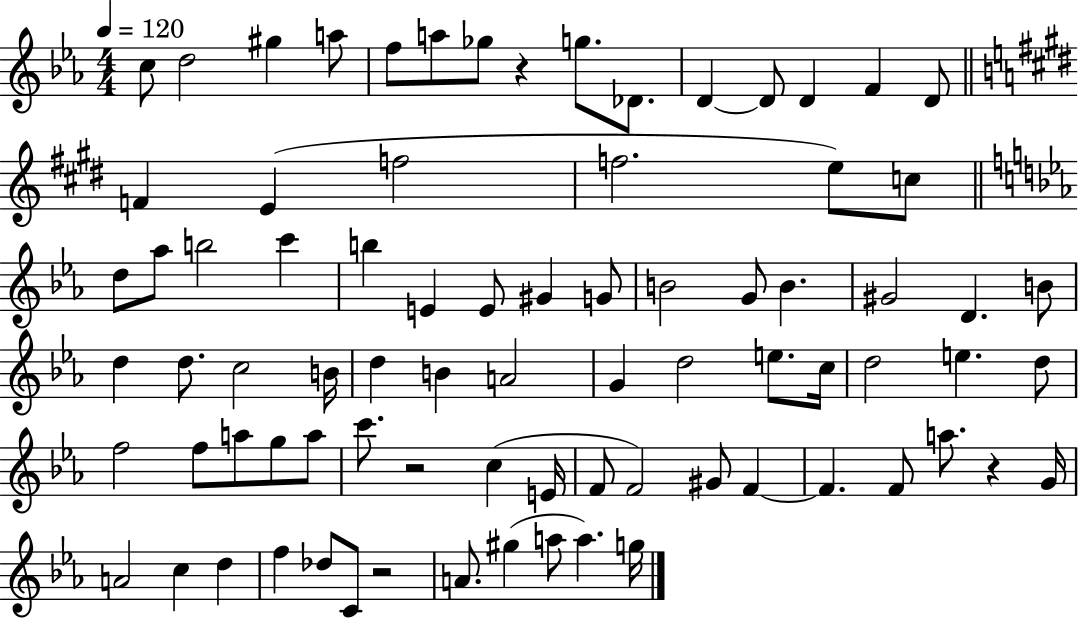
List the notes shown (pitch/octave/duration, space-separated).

C5/e D5/h G#5/q A5/e F5/e A5/e Gb5/e R/q G5/e. Db4/e. D4/q D4/e D4/q F4/q D4/e F4/q E4/q F5/h F5/h. E5/e C5/e D5/e Ab5/e B5/h C6/q B5/q E4/q E4/e G#4/q G4/e B4/h G4/e B4/q. G#4/h D4/q. B4/e D5/q D5/e. C5/h B4/s D5/q B4/q A4/h G4/q D5/h E5/e. C5/s D5/h E5/q. D5/e F5/h F5/e A5/e G5/e A5/e C6/e. R/h C5/q E4/s F4/e F4/h G#4/e F4/q F4/q. F4/e A5/e. R/q G4/s A4/h C5/q D5/q F5/q Db5/e C4/e R/h A4/e. G#5/q A5/e A5/q. G5/s